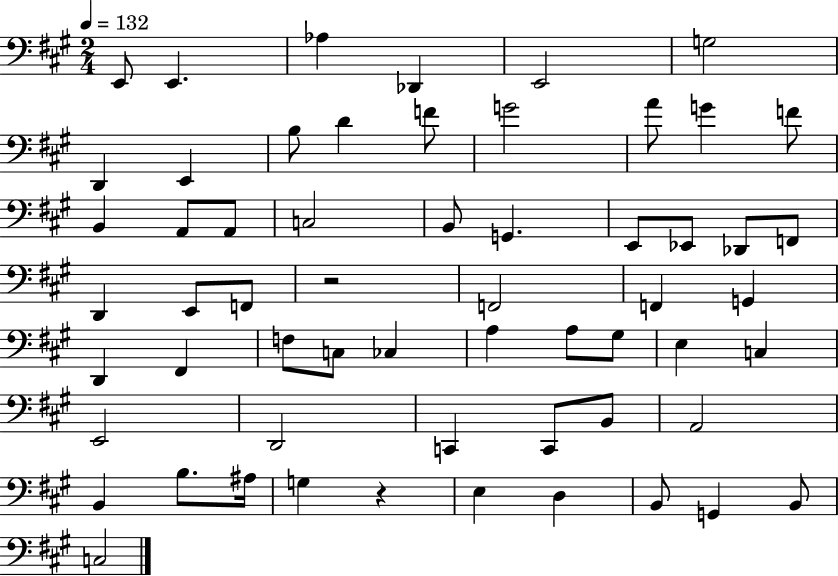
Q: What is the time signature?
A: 2/4